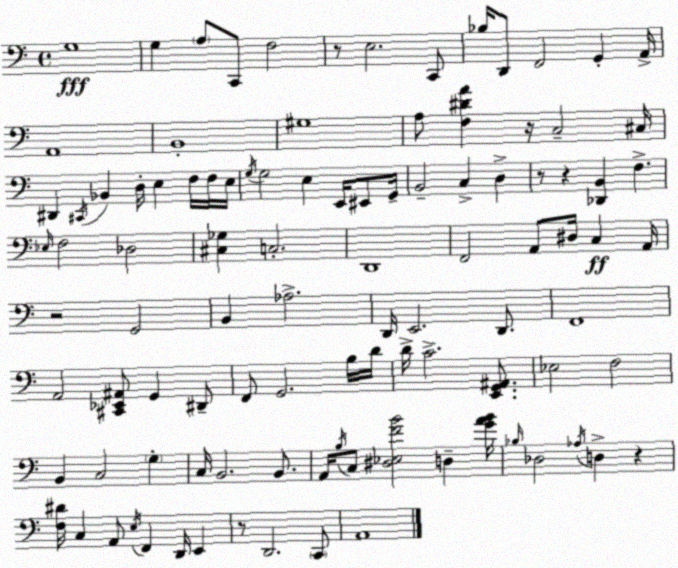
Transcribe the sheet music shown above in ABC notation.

X:1
T:
M:C
L:1/8
K:Am clef=bass
!fff!G,8 | G,2 A, C,, F,4 | z E,6 C,, | _B,/2 D,, F,,4 .G,,2 !accent!A,,/2 |
A,,8 | .B,,8 | ^G,8 | A, [F,^DA]2 z/2 !tenuto!C,4 ^C,/2 |
^D,,2 {/^C,,/2} _B,,2 .=D,/2 E,2 F,/2 F,/2 E,/2 | {/G,/2} G,4 E,2 E,,/2 ^E,, !tenuto!G,,/2 | !tenuto!B,,4 !accent!C,2 !accent!D,2 | z z2 [_D,,B,,]2 !accent!F,3 |
{_E,/2} F,4 _D,4 | [^C,_G,]2 .=C,6 | D,,8 | F,,4 A,, ^D,/2 !ff!C,2 A,,/2 |
z4 G,,4 | B,,2 !accent!_A,6 | D,,/2 E,,6 D,,3/2 | F,,8 |
A,,4 [^C,,_E,,^A,,] G,,2 !tenuto!^D,, | F,, G,,6 B,/2 D/2 | !accent!D/2 !accent!C6 [E,,G,,^A,,]3/2 | _E,4 F,4 |
B,,2 C,4 .G,2 | C,/2 B,,6 B,,3/2 | A,,/2 {/B,/2} C, [^D,_E,FB]4 !tenuto!=D,2 [GAB]/2 | {_B,/2} _D,4 {/_A,/2} !accent!=D,2 z2 |
[F,^D]/2 C,2 A,, {/E,/2} F,,2 =D,,/2 E,,2 | z D,,6 C,, | A,,8 |]